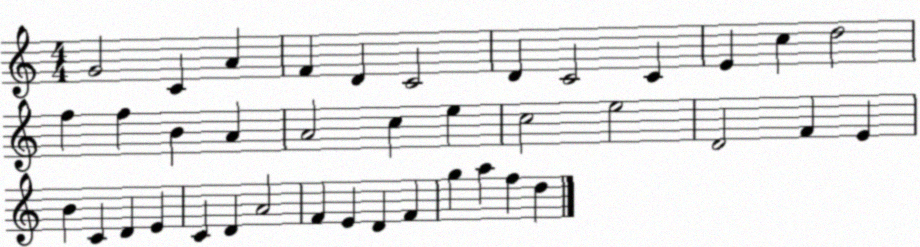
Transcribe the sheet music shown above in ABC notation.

X:1
T:
M:4/4
L:1/8
K:C
G4 C2 A2 | F2 D2 C4 | D2 C4 C2 | E2 c2 d4 |
f2 f2 B2 A2 | A4 c2 e2 | c4 e4 | D4 F2 E2 |
B2 C2 D2 E2 | C2 D2 A4 | F2 E2 D2 F2 | g2 a2 f2 d2 |]